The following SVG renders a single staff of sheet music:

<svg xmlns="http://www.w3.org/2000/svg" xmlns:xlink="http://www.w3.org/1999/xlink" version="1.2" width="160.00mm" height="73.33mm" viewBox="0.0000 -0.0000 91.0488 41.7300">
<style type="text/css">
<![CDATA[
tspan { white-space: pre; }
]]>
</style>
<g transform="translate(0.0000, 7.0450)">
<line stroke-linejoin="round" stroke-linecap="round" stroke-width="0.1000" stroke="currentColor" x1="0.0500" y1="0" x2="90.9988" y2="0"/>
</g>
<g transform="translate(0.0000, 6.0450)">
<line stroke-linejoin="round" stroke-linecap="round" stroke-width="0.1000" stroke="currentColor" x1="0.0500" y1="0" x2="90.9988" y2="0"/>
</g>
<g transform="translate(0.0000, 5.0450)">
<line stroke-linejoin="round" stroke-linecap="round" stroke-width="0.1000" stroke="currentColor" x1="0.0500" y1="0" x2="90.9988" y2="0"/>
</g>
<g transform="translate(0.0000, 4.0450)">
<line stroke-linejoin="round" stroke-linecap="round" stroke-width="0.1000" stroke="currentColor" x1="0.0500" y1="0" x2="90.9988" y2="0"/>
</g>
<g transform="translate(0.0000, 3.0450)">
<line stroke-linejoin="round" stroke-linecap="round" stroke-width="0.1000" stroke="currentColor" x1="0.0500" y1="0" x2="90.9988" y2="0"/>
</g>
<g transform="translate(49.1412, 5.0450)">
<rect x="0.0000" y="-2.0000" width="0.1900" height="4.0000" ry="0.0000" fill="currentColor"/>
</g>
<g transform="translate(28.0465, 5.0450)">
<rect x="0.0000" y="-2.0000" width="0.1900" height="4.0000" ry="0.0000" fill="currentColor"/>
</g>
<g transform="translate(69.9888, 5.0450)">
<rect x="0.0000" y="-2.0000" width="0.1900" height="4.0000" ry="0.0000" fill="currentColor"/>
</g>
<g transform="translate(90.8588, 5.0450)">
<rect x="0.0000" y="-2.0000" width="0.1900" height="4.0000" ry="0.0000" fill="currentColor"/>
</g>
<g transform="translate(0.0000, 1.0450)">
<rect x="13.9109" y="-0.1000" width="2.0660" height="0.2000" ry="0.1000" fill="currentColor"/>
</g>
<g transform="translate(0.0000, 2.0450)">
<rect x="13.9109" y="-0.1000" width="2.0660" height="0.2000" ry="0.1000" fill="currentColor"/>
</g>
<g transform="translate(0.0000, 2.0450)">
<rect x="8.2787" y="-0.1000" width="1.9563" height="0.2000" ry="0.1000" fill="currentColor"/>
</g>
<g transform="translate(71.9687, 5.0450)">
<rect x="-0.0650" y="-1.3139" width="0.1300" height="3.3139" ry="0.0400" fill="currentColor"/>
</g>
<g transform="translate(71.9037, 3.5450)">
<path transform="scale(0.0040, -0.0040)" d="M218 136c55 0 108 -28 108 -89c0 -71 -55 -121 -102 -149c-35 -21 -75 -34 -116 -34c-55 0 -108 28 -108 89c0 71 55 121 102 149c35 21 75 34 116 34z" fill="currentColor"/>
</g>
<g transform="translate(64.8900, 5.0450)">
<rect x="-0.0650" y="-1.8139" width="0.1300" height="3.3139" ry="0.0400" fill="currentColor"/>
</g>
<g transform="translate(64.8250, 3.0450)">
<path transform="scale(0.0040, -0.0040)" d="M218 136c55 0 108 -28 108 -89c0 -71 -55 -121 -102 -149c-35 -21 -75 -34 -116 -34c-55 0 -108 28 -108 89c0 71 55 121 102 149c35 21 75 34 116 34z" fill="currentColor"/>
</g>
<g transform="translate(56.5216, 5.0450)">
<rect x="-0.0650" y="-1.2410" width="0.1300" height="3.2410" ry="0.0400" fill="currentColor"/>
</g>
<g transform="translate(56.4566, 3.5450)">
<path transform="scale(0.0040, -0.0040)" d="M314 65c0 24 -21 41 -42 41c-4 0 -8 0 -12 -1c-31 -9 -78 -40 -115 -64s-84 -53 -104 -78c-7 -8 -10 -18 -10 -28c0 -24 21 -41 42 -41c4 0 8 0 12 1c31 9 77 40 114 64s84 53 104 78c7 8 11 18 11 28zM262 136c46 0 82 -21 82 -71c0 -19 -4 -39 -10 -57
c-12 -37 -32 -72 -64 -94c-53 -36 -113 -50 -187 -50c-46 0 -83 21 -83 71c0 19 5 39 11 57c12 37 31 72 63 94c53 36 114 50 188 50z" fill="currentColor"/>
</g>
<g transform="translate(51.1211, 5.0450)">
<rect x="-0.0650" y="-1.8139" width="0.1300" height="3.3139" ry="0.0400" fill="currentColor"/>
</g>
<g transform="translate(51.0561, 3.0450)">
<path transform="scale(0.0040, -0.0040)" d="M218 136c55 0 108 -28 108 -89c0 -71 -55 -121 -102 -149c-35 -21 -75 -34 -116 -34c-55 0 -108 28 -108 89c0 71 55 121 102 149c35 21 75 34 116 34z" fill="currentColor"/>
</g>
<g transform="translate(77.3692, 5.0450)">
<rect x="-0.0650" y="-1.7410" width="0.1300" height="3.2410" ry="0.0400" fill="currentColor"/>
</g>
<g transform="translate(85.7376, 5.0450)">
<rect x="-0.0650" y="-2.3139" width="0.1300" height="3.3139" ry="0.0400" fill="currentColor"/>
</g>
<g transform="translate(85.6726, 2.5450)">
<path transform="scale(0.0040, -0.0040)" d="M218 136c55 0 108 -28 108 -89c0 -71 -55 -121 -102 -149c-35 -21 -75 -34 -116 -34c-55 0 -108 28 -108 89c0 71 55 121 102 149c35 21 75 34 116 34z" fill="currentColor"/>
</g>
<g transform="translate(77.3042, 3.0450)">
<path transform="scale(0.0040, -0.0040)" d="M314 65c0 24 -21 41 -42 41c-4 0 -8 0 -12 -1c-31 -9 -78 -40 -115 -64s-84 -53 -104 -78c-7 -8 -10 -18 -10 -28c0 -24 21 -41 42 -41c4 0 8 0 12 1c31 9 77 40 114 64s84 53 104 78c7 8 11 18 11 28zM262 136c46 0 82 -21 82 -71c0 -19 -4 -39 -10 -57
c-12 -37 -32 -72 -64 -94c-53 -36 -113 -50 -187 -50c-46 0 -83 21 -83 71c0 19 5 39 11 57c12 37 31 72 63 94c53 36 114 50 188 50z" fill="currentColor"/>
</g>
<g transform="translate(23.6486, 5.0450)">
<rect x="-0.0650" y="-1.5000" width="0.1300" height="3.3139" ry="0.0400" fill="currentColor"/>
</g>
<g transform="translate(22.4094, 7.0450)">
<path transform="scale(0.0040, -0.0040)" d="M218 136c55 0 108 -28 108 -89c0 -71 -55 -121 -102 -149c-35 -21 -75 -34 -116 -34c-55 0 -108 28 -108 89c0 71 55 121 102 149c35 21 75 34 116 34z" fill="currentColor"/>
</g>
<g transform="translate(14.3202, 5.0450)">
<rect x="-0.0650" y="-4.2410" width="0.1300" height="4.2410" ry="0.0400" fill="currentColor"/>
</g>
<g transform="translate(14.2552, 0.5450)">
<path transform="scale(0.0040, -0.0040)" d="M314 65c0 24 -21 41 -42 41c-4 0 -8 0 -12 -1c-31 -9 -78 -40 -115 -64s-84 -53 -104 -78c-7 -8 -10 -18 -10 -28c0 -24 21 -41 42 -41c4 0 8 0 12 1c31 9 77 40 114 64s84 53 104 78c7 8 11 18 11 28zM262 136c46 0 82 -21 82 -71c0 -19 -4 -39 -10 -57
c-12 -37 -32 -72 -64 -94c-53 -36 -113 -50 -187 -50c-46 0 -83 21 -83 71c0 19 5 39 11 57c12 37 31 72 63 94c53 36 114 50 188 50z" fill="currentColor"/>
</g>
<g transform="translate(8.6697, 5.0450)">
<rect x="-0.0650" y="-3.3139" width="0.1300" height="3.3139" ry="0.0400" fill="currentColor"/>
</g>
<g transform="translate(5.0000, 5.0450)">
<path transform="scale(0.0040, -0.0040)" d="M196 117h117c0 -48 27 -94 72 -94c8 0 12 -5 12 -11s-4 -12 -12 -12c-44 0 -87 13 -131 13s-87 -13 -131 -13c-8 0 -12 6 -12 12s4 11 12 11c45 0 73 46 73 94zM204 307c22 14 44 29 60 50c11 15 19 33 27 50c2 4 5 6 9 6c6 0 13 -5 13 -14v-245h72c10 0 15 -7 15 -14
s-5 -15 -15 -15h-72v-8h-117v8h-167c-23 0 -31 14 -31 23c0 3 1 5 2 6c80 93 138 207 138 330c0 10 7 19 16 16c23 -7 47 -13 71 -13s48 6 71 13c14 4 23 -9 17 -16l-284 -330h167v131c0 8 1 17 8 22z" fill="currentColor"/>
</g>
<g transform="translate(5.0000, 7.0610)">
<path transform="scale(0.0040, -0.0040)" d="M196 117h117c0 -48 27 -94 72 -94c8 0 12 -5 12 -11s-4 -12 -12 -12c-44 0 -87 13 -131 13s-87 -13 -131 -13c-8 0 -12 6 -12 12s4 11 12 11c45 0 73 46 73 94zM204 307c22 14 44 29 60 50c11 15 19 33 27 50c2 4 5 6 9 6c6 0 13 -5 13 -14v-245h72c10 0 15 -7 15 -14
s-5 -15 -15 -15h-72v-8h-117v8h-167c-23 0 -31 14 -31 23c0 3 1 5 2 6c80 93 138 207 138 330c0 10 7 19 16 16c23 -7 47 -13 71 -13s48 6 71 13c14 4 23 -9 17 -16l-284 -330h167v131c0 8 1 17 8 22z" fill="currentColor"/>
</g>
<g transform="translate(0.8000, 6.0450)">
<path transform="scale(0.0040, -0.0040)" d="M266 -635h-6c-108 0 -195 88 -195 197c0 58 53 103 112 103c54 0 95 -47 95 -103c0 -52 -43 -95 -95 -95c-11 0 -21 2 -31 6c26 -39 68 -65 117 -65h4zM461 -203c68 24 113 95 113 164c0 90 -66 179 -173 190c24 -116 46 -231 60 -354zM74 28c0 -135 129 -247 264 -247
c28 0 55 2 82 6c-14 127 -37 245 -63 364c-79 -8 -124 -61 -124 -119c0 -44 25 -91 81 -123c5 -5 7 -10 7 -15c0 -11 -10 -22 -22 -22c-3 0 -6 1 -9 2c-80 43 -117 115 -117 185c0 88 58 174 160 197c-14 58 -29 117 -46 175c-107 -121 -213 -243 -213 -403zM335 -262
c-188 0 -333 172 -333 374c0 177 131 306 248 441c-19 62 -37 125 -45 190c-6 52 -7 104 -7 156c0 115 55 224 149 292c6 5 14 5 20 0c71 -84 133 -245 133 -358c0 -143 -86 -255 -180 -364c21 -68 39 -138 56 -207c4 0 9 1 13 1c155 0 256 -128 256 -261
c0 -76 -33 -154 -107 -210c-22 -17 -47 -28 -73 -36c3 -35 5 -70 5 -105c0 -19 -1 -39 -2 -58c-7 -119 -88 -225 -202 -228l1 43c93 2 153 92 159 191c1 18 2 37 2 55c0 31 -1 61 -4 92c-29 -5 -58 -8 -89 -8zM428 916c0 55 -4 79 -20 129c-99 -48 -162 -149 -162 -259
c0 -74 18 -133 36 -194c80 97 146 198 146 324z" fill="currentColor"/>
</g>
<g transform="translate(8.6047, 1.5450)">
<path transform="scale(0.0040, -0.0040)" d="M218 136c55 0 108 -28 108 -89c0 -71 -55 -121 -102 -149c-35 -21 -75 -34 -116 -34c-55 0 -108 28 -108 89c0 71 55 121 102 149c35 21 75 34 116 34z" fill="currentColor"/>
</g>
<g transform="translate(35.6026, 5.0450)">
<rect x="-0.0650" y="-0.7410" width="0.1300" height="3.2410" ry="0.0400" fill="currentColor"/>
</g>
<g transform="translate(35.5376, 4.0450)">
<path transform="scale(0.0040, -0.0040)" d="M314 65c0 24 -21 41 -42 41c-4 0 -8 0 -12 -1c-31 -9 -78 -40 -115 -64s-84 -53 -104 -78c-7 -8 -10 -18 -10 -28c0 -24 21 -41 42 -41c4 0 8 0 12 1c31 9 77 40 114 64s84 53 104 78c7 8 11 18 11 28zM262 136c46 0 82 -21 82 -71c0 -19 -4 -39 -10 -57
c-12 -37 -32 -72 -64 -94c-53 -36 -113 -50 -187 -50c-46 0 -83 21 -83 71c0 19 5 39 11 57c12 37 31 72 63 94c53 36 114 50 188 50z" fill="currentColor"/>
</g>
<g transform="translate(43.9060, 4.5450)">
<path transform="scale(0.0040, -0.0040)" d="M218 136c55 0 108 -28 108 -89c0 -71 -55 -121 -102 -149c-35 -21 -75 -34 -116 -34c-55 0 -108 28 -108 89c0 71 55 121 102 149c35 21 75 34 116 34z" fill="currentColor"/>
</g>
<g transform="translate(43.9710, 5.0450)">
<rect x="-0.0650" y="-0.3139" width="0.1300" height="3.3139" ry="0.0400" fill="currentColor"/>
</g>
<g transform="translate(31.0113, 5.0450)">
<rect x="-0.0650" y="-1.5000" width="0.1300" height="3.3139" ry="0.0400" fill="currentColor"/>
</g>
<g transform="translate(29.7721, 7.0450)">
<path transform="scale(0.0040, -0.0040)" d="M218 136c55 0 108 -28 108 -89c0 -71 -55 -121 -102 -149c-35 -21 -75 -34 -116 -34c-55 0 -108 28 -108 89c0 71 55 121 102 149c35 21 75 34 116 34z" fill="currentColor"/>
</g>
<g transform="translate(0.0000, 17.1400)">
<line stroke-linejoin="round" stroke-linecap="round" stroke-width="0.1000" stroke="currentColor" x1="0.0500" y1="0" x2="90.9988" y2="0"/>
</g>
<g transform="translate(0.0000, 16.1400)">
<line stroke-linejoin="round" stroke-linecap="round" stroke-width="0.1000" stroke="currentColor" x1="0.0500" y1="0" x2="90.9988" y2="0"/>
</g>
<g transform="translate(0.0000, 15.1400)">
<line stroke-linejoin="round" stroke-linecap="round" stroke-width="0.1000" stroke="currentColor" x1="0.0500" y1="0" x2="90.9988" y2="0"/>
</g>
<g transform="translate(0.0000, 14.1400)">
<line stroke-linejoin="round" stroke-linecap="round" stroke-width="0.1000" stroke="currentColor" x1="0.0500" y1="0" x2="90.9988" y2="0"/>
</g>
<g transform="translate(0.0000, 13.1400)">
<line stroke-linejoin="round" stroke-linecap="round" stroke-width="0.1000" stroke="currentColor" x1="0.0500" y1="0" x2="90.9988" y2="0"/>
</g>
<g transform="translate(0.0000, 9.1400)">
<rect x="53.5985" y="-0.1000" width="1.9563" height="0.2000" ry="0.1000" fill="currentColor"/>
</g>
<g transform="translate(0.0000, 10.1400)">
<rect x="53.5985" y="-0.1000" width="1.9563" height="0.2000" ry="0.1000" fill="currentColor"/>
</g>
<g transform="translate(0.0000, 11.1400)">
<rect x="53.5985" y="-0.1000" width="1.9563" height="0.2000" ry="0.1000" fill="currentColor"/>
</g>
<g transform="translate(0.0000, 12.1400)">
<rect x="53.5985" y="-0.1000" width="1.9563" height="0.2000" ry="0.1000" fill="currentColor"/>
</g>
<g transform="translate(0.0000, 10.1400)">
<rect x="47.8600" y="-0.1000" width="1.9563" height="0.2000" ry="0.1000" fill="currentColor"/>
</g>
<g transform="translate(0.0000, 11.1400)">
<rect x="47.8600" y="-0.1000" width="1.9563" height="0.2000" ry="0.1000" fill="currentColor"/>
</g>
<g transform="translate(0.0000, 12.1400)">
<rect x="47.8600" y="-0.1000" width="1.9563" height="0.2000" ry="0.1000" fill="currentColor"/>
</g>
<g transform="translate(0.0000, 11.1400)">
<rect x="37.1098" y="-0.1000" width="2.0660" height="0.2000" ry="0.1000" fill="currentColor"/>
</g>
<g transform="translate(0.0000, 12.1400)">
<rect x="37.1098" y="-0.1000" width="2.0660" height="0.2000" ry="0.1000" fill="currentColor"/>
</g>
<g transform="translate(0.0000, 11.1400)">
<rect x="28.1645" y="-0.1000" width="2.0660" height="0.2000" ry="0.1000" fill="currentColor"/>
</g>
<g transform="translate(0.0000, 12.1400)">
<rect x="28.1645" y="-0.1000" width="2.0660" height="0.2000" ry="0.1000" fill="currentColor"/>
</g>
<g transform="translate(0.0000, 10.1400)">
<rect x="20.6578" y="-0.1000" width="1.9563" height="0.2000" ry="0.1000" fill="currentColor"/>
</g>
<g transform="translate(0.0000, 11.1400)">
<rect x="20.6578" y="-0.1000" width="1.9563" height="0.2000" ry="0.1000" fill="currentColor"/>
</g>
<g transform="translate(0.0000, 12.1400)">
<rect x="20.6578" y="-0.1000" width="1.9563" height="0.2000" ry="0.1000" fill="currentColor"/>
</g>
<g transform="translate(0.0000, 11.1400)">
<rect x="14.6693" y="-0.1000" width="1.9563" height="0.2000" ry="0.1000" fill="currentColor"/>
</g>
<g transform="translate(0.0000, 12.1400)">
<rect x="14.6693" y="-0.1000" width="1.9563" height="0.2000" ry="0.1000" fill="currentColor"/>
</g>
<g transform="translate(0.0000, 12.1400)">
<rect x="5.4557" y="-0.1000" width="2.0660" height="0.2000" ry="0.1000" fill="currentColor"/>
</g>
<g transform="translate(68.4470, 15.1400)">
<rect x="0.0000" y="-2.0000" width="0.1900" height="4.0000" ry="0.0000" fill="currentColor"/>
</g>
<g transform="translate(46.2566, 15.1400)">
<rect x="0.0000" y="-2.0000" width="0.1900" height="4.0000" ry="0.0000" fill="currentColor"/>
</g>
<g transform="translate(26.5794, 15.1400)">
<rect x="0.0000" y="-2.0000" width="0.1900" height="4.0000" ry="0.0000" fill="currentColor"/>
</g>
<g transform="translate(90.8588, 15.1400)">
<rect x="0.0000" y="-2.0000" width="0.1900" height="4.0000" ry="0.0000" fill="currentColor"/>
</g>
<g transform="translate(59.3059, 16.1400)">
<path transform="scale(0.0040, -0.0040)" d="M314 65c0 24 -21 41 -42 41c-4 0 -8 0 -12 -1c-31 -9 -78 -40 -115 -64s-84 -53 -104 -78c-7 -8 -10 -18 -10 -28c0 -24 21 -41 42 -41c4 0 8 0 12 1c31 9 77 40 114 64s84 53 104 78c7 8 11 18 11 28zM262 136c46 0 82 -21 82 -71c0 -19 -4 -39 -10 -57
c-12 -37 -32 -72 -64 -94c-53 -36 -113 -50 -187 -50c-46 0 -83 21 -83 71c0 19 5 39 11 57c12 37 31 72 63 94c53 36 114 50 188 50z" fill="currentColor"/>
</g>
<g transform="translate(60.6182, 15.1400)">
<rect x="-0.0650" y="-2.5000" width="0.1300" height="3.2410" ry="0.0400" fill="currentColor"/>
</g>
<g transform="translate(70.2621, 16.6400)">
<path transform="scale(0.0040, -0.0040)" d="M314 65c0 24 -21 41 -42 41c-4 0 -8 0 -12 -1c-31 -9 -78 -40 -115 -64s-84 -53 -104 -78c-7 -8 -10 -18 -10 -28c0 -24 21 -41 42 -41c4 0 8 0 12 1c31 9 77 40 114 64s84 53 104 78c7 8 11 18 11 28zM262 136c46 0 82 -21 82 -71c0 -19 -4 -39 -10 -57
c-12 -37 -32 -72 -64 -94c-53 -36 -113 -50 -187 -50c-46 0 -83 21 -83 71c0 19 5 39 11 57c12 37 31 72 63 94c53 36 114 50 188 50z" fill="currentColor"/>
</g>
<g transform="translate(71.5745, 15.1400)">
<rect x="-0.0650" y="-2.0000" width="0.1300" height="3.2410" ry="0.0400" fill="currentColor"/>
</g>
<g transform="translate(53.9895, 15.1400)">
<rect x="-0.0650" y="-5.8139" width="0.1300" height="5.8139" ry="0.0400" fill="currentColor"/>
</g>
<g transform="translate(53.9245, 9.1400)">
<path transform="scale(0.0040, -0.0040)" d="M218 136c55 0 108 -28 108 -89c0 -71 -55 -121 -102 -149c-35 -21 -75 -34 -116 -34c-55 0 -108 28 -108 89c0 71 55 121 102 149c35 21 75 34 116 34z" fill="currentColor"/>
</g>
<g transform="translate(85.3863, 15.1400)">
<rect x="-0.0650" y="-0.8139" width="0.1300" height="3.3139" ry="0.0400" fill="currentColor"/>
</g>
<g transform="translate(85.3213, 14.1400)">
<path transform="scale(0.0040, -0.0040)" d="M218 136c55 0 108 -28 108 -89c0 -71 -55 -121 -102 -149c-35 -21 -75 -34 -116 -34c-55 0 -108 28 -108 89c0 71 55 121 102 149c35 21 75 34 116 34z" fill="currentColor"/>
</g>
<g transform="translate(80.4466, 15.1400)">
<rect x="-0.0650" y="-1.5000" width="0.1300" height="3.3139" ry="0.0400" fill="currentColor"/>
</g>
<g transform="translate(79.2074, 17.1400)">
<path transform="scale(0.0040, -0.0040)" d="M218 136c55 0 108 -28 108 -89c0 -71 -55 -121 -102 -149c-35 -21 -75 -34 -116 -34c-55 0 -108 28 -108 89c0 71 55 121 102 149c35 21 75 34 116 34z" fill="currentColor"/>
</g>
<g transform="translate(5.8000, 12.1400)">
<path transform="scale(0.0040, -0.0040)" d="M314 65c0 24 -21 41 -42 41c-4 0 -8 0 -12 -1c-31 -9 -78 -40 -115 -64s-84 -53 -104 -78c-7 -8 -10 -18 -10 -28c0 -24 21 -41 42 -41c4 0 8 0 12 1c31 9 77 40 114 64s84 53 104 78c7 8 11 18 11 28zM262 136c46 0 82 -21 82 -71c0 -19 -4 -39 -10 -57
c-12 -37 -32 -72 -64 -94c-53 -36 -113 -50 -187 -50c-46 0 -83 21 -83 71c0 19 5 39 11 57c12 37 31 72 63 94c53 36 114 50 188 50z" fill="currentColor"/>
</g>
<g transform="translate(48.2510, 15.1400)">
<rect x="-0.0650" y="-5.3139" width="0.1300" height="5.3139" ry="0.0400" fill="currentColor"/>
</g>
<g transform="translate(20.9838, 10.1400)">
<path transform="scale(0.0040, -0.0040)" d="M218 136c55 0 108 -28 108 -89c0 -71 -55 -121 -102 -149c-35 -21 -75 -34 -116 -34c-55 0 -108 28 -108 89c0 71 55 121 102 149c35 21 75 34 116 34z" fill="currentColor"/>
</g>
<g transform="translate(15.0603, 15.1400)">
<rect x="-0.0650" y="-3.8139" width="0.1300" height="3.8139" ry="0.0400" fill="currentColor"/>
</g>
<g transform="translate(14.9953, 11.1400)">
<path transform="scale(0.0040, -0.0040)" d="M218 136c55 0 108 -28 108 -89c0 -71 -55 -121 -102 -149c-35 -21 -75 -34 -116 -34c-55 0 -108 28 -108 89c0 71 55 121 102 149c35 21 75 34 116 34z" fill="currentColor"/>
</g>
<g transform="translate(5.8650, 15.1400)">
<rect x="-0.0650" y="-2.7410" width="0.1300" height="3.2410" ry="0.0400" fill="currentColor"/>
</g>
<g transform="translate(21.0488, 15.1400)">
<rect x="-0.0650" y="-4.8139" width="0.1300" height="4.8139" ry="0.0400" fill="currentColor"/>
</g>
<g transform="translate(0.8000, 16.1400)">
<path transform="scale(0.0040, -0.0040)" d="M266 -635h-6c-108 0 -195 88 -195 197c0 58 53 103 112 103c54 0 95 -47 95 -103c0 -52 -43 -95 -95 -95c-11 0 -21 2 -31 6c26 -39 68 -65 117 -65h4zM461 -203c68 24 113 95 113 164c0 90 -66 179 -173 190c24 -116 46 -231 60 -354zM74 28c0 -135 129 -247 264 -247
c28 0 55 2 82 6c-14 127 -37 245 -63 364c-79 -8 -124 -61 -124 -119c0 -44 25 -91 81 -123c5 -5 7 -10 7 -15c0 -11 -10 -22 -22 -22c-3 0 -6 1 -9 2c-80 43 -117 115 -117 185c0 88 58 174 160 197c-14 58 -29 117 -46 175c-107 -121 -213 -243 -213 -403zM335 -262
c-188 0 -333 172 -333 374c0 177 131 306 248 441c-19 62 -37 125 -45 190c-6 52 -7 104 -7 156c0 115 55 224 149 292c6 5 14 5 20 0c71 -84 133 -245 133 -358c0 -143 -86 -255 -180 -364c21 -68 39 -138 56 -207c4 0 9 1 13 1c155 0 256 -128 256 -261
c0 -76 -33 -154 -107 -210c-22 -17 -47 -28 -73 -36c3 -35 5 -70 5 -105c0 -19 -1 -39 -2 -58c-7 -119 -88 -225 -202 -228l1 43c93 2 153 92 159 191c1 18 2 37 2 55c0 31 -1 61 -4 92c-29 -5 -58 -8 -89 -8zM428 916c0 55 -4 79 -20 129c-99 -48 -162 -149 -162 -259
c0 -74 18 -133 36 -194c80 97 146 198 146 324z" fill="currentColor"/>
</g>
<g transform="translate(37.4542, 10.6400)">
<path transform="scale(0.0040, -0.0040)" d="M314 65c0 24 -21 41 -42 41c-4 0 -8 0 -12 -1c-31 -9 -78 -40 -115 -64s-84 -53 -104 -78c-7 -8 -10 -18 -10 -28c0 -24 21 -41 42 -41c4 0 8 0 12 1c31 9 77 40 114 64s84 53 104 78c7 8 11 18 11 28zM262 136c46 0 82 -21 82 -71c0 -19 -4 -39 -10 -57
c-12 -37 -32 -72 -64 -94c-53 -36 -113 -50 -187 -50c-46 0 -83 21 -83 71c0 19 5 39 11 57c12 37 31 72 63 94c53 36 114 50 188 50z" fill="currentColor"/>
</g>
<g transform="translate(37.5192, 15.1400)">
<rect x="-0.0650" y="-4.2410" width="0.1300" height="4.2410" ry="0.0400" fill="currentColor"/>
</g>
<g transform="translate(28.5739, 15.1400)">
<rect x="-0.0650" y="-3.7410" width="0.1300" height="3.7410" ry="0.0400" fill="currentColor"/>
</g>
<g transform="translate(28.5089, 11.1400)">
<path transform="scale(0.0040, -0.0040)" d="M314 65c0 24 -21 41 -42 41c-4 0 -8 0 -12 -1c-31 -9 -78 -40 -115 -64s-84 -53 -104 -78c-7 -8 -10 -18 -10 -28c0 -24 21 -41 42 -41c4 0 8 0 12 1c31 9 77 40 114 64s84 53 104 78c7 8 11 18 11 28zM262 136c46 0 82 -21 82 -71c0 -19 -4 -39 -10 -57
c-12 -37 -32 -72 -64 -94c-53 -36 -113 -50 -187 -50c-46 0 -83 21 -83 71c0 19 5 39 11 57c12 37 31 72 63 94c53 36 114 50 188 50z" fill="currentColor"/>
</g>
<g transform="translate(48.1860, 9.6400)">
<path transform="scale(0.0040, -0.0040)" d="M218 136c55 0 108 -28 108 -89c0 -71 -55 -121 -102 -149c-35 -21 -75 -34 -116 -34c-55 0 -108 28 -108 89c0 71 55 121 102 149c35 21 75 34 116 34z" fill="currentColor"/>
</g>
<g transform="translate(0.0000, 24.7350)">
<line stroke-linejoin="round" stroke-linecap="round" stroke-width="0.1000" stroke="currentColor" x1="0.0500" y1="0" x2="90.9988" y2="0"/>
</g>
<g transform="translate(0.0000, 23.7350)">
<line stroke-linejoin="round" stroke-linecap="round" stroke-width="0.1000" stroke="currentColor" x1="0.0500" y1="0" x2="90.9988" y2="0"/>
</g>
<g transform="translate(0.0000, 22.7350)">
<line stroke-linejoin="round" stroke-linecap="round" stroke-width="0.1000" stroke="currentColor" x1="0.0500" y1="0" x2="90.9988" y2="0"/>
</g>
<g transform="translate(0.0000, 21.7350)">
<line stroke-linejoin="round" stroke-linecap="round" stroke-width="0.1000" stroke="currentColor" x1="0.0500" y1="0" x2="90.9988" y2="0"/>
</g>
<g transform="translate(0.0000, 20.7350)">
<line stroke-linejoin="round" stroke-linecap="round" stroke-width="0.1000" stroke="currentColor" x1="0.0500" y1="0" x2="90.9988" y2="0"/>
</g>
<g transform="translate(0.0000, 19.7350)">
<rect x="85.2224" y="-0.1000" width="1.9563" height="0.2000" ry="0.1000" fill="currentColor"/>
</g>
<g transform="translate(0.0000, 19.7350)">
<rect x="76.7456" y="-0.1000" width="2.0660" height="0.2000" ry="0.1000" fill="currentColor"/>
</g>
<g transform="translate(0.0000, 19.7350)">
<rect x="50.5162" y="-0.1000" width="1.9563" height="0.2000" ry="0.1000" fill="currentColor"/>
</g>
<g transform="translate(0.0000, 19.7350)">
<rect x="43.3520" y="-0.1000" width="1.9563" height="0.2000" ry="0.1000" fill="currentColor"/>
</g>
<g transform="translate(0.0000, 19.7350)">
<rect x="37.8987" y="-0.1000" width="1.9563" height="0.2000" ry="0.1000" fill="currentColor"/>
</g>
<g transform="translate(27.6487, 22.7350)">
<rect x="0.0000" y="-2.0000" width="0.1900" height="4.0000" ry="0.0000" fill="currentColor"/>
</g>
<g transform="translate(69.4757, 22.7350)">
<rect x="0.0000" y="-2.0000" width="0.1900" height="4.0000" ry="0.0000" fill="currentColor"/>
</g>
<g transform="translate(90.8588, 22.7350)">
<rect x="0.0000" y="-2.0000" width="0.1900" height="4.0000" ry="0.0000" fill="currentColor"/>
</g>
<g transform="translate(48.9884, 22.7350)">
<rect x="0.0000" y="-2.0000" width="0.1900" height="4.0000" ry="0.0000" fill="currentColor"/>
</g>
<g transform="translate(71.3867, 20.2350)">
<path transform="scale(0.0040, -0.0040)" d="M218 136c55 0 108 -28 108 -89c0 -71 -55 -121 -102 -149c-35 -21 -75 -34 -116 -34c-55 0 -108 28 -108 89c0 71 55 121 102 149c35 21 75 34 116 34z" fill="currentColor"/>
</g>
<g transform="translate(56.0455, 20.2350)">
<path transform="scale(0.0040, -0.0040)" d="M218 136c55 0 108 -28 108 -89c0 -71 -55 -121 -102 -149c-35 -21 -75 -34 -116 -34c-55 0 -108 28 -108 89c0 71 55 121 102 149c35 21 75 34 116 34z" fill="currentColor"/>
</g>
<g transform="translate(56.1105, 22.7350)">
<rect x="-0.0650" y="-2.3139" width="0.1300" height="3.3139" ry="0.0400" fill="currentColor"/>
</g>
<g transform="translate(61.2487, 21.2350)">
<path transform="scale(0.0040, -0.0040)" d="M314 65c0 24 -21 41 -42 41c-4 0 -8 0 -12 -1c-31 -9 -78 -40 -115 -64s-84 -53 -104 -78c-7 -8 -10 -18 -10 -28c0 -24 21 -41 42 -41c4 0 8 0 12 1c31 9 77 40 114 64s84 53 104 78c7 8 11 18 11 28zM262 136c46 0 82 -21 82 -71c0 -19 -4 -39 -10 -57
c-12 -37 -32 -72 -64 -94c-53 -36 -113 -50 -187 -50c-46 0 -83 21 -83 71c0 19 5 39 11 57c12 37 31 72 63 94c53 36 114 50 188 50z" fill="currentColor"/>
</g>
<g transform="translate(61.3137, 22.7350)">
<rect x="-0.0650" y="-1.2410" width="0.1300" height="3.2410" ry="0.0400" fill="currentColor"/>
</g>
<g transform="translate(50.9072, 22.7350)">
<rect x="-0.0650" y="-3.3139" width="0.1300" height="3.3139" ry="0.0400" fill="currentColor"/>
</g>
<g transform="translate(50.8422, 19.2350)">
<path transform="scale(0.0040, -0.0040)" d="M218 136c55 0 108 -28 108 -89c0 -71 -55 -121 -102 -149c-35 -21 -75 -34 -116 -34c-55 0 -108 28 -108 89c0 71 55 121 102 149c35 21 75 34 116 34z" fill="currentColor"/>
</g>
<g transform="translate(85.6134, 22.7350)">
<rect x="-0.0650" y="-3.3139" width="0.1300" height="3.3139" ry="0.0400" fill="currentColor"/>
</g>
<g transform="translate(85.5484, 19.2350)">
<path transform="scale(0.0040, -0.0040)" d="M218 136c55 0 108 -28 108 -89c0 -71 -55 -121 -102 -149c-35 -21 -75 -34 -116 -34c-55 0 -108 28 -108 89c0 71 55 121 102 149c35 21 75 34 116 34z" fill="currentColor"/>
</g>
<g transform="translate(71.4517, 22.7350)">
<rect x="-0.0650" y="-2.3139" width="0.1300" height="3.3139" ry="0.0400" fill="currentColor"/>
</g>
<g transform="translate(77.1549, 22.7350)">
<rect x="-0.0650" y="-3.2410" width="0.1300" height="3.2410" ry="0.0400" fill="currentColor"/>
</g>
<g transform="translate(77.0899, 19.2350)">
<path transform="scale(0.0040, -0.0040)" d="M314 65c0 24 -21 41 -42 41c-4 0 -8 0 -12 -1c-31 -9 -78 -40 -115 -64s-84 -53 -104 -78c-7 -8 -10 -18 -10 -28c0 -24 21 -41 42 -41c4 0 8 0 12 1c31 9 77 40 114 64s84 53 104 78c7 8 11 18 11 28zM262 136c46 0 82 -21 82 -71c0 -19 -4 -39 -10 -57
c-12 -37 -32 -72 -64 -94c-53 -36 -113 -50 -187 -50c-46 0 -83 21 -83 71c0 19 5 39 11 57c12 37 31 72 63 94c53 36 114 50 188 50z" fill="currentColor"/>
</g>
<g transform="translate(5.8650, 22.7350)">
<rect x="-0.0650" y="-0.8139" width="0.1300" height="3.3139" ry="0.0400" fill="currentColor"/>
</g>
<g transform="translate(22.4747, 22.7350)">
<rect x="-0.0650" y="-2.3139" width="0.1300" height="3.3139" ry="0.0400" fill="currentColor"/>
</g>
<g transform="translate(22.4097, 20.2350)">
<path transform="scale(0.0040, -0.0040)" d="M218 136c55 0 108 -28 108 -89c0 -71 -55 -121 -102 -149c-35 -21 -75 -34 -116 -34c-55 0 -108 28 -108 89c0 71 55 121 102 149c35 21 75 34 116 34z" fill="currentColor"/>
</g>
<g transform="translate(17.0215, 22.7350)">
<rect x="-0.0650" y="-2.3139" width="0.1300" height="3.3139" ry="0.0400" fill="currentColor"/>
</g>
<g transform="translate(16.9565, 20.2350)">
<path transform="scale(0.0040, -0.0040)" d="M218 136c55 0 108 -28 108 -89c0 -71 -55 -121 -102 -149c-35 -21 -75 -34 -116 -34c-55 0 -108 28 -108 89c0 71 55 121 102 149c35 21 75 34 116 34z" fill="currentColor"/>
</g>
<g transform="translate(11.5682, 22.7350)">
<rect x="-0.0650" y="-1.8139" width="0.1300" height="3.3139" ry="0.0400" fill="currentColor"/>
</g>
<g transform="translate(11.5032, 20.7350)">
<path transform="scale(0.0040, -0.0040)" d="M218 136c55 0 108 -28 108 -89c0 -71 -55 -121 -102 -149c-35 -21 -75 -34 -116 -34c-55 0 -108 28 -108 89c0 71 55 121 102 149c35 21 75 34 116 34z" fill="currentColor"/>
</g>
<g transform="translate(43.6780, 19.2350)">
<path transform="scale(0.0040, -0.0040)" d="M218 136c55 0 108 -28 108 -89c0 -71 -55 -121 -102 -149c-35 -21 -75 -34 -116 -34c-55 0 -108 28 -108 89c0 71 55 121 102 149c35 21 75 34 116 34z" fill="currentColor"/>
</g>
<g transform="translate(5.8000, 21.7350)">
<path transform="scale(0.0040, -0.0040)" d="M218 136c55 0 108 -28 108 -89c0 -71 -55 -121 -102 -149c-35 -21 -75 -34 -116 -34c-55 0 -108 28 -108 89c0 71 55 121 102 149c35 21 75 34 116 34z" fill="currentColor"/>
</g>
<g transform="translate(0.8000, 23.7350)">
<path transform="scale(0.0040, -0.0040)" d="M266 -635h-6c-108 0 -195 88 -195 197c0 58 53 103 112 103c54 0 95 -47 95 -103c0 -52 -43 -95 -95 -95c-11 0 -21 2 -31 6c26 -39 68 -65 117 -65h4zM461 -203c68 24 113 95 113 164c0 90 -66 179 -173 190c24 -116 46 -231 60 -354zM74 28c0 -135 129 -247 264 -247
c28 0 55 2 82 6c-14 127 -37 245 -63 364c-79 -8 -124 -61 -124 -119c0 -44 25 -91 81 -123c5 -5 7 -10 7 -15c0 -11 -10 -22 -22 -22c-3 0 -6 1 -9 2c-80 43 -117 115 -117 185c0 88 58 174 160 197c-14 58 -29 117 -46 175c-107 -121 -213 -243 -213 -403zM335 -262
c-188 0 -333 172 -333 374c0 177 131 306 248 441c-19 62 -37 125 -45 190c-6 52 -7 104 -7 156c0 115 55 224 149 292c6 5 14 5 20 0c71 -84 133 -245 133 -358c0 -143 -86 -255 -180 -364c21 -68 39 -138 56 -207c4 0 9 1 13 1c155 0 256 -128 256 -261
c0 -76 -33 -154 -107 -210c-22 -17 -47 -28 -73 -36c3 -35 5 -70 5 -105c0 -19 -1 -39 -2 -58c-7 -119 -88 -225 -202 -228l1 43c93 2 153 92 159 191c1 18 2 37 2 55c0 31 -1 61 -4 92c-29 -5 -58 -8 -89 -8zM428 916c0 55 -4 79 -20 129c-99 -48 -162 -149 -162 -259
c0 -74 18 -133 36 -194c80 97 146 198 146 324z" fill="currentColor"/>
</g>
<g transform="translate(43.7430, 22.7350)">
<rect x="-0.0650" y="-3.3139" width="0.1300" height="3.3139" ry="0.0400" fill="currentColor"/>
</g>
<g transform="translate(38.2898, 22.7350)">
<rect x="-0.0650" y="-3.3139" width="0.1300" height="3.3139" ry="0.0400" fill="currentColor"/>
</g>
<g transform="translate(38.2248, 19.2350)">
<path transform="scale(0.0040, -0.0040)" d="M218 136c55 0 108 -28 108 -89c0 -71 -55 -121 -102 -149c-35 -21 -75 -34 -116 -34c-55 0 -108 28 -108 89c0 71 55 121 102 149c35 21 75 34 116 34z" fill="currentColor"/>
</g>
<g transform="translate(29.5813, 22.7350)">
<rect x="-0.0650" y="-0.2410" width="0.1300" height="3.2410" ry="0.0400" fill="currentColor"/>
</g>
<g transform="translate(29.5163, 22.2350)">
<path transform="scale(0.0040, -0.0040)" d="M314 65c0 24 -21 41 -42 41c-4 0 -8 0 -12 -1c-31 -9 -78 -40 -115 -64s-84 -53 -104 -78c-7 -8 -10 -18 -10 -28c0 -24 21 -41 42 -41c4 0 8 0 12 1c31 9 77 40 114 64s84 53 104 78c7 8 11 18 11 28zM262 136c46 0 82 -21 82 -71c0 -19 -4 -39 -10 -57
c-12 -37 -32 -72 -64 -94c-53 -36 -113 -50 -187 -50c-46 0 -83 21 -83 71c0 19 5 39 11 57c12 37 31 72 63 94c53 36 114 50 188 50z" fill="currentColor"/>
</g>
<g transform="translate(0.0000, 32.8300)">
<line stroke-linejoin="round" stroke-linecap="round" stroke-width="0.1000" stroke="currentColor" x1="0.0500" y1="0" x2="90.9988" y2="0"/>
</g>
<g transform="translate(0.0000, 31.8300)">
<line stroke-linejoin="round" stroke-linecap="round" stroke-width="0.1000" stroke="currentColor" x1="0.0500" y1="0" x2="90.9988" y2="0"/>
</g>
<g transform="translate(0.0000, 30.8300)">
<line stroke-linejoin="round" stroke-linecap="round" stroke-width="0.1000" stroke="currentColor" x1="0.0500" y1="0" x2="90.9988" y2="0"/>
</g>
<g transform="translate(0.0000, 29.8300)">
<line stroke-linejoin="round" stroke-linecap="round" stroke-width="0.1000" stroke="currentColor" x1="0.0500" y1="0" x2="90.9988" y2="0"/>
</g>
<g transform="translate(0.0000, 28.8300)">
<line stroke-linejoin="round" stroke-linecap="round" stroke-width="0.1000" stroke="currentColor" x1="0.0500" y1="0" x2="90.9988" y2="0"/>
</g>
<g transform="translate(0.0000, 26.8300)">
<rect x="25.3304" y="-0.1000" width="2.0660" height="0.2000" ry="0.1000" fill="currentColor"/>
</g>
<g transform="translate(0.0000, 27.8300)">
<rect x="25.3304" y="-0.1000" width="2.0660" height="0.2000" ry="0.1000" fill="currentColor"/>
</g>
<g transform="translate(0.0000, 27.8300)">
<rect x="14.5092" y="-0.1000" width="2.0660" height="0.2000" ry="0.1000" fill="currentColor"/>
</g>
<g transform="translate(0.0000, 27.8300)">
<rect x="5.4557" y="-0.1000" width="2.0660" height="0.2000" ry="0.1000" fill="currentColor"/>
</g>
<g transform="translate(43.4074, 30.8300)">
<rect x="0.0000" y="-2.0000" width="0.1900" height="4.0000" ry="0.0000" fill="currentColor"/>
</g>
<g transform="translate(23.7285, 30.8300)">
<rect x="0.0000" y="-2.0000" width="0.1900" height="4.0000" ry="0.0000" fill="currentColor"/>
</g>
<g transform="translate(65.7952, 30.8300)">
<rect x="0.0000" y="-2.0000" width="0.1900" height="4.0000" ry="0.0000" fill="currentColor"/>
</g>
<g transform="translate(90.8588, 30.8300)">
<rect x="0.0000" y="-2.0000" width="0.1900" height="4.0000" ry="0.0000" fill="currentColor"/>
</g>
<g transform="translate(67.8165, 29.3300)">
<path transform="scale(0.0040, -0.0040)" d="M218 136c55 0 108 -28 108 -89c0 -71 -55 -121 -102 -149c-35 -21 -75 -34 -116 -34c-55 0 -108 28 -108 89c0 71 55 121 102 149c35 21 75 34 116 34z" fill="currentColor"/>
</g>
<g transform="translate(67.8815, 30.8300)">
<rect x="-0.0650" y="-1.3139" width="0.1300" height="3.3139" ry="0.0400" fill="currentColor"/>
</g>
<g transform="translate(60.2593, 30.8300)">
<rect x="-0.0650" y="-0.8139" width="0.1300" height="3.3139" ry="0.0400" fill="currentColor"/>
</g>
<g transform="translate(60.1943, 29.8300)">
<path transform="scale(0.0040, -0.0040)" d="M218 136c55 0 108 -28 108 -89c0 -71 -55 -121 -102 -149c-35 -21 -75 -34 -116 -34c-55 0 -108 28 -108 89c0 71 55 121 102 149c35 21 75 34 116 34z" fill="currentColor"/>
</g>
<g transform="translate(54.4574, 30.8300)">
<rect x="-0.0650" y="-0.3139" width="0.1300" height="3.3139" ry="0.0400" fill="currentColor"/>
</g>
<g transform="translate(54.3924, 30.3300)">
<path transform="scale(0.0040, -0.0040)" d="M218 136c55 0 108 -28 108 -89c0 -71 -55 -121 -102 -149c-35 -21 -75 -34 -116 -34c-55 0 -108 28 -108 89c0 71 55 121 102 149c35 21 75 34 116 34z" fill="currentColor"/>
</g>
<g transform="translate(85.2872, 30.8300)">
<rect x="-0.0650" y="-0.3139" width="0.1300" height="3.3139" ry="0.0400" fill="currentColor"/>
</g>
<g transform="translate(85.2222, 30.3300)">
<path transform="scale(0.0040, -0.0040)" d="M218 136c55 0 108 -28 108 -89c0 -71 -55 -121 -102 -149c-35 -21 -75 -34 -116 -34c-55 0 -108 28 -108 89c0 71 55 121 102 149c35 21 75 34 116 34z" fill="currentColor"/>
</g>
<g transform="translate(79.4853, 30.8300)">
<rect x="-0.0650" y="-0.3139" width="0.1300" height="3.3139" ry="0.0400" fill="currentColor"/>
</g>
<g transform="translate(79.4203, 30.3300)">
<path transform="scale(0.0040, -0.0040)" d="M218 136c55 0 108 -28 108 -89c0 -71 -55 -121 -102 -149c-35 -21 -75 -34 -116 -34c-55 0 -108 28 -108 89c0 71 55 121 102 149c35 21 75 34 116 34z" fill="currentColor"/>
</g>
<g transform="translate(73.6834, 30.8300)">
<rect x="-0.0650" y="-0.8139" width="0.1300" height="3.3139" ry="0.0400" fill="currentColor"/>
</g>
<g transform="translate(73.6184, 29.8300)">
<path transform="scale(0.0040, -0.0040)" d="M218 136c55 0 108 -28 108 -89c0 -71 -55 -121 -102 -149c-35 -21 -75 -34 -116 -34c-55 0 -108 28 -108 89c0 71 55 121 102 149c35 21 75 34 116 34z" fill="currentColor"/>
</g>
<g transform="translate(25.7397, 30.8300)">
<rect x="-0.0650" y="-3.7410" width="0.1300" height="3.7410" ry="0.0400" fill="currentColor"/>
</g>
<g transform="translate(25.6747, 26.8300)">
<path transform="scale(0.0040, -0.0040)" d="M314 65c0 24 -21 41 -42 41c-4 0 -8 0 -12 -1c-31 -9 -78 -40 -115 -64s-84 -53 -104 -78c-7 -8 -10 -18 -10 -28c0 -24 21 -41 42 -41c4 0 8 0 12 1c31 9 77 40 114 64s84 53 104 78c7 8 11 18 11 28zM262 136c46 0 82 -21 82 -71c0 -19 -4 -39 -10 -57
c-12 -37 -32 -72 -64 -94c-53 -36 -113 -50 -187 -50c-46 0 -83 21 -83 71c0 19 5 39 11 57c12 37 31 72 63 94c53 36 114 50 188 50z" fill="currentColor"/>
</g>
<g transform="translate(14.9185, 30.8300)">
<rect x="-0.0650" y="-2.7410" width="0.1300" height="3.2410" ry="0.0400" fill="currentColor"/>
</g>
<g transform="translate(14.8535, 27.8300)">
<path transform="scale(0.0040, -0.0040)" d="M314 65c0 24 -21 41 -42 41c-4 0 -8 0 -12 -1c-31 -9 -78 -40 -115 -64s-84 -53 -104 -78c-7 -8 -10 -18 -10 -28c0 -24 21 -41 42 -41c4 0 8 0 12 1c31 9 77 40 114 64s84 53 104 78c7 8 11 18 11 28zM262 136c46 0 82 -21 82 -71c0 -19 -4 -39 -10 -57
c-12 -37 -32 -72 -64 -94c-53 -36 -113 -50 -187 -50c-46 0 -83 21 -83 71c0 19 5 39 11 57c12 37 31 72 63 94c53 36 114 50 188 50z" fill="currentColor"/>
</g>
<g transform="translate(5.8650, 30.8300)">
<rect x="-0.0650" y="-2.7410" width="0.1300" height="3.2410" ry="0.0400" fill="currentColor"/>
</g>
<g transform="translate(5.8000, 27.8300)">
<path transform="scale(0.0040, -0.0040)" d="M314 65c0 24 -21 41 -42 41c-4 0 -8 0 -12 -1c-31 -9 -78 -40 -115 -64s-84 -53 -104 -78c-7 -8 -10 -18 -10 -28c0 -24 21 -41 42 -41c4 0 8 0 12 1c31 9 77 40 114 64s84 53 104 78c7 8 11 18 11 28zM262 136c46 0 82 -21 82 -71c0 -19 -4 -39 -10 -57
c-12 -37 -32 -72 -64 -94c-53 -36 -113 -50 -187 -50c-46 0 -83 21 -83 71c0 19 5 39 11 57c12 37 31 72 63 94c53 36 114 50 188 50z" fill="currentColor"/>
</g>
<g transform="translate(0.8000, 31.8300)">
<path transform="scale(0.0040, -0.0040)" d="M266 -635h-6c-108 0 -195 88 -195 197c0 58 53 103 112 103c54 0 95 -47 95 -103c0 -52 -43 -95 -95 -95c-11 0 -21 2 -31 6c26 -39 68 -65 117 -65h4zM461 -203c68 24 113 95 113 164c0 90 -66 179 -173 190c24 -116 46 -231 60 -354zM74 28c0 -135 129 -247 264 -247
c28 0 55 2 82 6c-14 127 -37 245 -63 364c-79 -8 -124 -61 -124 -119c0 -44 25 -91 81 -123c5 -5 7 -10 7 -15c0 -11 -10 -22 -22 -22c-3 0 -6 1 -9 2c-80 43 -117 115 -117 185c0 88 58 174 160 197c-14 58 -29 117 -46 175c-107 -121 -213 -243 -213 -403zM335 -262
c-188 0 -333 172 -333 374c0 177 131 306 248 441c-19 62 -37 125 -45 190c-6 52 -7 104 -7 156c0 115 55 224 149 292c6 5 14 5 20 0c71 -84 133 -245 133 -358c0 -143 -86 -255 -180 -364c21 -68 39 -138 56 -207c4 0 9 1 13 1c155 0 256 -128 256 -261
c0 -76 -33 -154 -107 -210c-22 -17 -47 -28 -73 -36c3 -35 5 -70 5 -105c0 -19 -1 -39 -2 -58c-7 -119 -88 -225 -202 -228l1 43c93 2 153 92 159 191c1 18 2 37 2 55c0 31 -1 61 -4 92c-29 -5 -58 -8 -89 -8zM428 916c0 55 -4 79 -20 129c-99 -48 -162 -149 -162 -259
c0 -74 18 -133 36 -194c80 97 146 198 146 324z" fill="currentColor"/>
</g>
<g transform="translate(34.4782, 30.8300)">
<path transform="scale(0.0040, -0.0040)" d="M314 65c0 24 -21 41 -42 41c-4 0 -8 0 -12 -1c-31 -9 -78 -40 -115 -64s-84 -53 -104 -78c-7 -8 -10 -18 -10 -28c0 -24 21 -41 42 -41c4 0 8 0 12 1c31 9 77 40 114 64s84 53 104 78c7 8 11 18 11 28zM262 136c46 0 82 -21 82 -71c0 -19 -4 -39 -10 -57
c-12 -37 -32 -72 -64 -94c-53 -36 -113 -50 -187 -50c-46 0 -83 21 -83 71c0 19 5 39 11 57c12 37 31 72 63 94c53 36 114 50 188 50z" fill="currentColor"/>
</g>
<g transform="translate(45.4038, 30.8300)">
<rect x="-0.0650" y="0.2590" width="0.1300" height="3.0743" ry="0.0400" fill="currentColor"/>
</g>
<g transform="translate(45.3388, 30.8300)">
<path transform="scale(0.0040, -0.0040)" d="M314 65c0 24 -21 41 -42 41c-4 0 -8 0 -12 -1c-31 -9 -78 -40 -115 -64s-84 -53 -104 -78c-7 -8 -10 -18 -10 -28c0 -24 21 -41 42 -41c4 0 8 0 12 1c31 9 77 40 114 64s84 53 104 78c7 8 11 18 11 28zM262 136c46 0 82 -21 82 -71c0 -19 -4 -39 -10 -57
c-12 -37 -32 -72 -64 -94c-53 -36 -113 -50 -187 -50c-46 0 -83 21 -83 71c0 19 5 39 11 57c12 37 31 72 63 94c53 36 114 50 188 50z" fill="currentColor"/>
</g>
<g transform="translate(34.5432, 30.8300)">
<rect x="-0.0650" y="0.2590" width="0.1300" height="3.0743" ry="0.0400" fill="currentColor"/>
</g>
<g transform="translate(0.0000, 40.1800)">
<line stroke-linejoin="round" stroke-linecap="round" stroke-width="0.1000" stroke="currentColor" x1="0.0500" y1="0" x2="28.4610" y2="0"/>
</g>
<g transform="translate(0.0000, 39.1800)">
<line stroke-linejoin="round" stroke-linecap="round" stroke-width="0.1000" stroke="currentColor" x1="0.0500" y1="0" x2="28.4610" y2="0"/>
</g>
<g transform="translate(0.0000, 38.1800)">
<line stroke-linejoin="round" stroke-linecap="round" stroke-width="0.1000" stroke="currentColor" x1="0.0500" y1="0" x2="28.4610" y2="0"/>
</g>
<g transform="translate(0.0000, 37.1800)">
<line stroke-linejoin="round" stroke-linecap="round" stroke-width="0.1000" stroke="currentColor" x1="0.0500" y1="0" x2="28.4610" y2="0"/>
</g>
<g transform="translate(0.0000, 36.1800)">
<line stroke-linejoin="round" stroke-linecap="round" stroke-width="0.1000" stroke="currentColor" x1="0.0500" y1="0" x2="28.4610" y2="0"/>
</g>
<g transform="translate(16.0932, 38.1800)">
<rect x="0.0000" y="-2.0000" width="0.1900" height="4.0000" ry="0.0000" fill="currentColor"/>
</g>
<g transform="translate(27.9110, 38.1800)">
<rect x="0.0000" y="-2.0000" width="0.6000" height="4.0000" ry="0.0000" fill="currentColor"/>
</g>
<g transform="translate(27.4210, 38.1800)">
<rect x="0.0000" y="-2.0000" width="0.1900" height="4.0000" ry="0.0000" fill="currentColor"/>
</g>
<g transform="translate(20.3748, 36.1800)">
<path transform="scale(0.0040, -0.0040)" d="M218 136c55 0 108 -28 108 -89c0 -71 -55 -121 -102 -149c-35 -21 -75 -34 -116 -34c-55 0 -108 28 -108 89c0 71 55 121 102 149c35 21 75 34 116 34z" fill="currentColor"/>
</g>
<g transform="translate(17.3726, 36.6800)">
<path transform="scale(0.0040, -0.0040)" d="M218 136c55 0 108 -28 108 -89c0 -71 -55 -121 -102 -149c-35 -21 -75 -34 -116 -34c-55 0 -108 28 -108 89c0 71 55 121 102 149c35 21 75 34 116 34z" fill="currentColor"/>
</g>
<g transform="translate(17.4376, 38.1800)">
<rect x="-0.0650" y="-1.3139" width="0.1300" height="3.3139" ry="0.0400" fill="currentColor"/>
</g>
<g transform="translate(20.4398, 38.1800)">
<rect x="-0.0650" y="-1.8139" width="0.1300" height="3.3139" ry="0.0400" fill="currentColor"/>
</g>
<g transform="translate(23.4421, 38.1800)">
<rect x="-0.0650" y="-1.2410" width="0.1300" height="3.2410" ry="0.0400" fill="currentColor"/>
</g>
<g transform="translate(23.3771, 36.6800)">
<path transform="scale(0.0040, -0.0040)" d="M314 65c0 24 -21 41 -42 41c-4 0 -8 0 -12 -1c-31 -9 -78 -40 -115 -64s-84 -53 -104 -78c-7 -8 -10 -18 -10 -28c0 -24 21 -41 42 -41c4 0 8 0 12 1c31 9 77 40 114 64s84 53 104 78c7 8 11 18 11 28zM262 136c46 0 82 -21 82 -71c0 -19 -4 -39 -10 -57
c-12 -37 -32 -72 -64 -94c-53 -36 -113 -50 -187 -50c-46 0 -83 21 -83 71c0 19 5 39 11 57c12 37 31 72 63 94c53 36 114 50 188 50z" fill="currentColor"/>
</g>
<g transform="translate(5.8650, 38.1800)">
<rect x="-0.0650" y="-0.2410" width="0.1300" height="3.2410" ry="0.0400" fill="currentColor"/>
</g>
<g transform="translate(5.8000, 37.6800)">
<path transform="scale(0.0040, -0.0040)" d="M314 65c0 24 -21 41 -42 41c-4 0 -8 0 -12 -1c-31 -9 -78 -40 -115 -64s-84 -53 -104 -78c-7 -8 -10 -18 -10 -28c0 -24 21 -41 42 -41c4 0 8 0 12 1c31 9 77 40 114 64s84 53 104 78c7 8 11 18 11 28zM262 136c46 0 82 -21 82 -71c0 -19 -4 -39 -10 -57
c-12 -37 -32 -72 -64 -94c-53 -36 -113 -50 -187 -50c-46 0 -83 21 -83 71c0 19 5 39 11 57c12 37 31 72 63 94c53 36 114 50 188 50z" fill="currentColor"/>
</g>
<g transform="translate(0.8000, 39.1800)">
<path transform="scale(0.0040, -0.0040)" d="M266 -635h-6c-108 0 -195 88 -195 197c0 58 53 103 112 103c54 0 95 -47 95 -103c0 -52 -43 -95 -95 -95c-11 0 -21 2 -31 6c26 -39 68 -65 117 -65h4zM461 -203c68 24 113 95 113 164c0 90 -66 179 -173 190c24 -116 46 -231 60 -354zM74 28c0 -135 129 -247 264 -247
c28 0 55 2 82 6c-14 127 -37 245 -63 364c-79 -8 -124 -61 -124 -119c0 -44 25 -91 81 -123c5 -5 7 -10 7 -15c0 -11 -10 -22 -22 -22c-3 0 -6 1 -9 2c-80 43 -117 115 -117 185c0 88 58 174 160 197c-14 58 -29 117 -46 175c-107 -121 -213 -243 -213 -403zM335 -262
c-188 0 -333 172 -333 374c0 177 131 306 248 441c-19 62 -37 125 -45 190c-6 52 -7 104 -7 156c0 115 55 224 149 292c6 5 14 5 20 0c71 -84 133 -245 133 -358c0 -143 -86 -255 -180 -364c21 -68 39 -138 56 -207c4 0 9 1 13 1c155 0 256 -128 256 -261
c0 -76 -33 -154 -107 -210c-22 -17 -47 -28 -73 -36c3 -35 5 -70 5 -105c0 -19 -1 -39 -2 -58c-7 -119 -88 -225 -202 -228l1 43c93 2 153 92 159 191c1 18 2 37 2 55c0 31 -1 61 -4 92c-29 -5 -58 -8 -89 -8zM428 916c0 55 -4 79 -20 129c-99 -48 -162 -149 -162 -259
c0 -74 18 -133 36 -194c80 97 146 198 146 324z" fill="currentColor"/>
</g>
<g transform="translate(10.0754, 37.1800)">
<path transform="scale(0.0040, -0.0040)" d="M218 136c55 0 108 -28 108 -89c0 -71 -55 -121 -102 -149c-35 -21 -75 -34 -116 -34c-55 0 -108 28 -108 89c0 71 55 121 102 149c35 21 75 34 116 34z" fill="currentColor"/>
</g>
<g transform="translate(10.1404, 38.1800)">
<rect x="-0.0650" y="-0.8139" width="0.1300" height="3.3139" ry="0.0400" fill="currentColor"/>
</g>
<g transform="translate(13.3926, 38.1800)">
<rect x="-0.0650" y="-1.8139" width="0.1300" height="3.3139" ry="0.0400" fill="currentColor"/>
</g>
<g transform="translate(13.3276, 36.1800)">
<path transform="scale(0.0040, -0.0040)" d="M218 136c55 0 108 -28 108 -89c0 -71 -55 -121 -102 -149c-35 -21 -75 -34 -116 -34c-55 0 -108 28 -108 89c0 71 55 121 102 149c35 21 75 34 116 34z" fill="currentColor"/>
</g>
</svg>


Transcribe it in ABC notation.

X:1
T:
M:4/4
L:1/8
K:C
b2 d'4 E2 | E2 d4 c2 | f2 e4 f2 | e2 f4 g2 |
a4 c'2 e'2 | c'4 d'4 | f'2 g'2 G4 | F4 E2 d2 |
d2 f2 g2 g2 | c4 b2 b2 | b2 g2 e4 | g2 b4 b2 |
a4 a4 | c'4 B4 | B4 c2 d2 | e2 d2 c2 c2 |
c4 d2 f2 | e2 f2 e4 |]